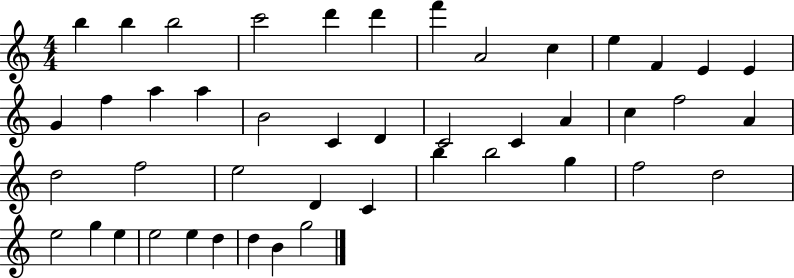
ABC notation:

X:1
T:
M:4/4
L:1/8
K:C
b2 b2 b4 | c'4 d'2 d'2 | f'2 A4 c2 | e2 F2 E2 E2 |
G2 f2 a2 a2 | B4 C2 D2 | C4 C2 A2 | c2 f4 A2 |
d4 f4 | e4 D2 C2 | b2 b4 g2 | f4 d4 |
e4 g2 e2 | e4 e2 d2 | d2 B2 g4 |]